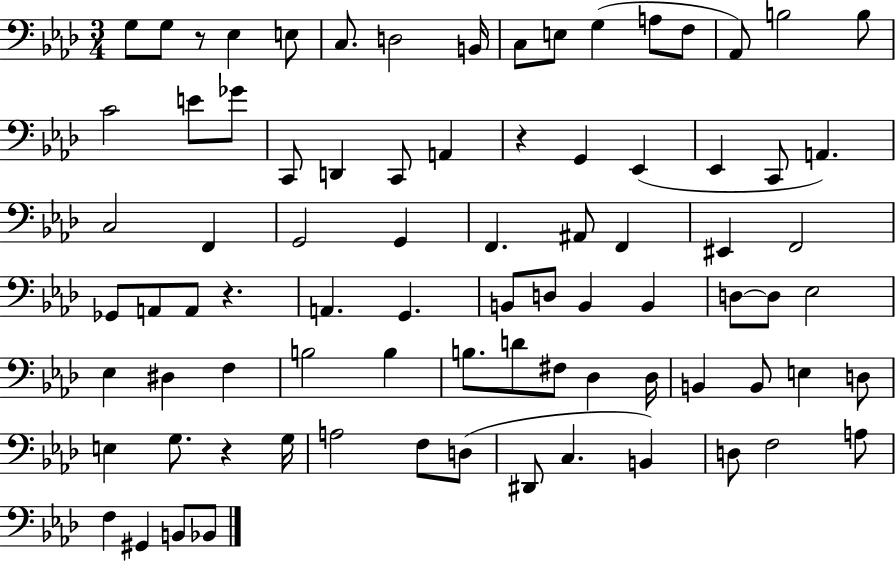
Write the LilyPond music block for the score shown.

{
  \clef bass
  \numericTimeSignature
  \time 3/4
  \key aes \major
  g8 g8 r8 ees4 e8 | c8. d2 b,16 | c8 e8 g4( a8 f8 | aes,8) b2 b8 | \break c'2 e'8 ges'8 | c,8 d,4 c,8 a,4 | r4 g,4 ees,4( | ees,4 c,8 a,4.) | \break c2 f,4 | g,2 g,4 | f,4. ais,8 f,4 | eis,4 f,2 | \break ges,8 a,8 a,8 r4. | a,4. g,4. | b,8 d8 b,4 b,4 | d8~ d8 ees2 | \break ees4 dis4 f4 | b2 b4 | b8. d'8 fis8 des4 des16 | b,4 b,8 e4 d8 | \break e4 g8. r4 g16 | a2 f8 d8( | dis,8 c4. b,4) | d8 f2 a8 | \break f4 gis,4 b,8 bes,8 | \bar "|."
}